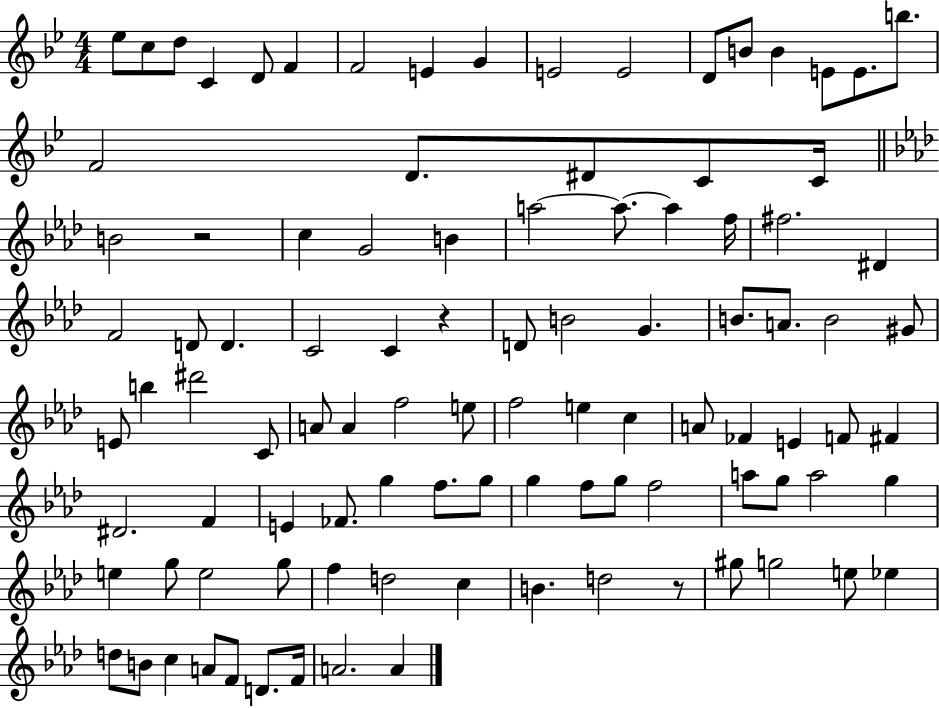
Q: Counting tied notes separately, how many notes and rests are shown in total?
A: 100